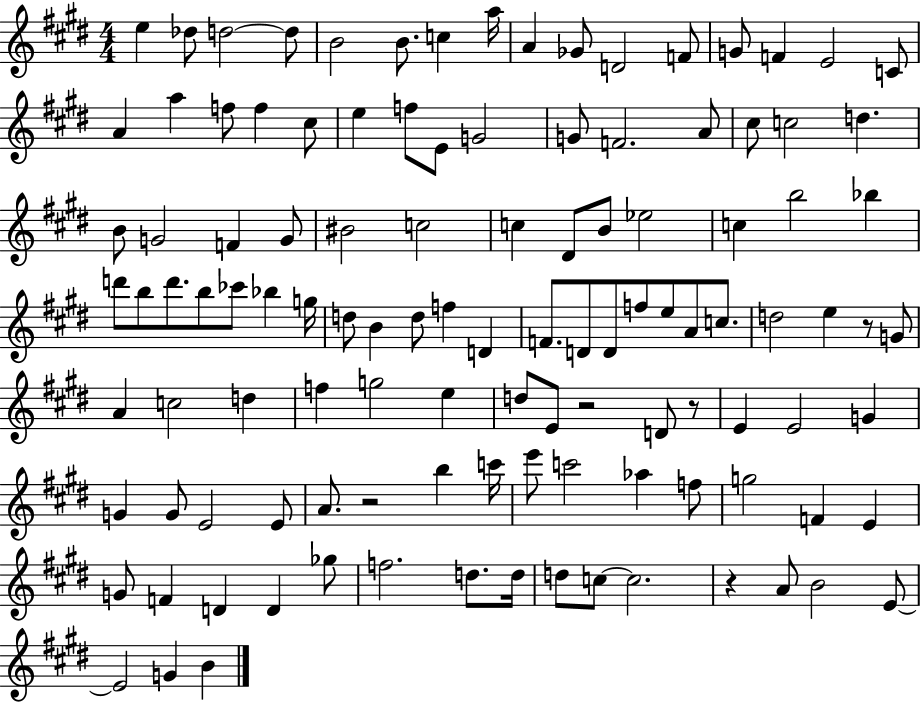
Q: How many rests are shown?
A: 5